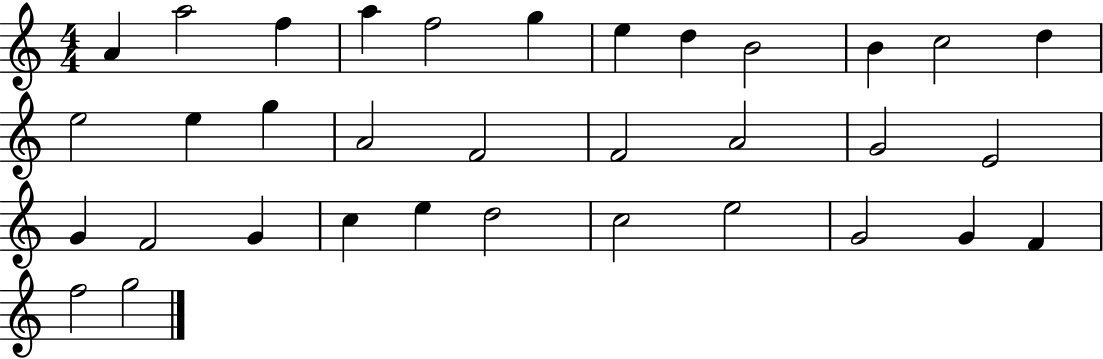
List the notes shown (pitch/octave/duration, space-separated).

A4/q A5/h F5/q A5/q F5/h G5/q E5/q D5/q B4/h B4/q C5/h D5/q E5/h E5/q G5/q A4/h F4/h F4/h A4/h G4/h E4/h G4/q F4/h G4/q C5/q E5/q D5/h C5/h E5/h G4/h G4/q F4/q F5/h G5/h